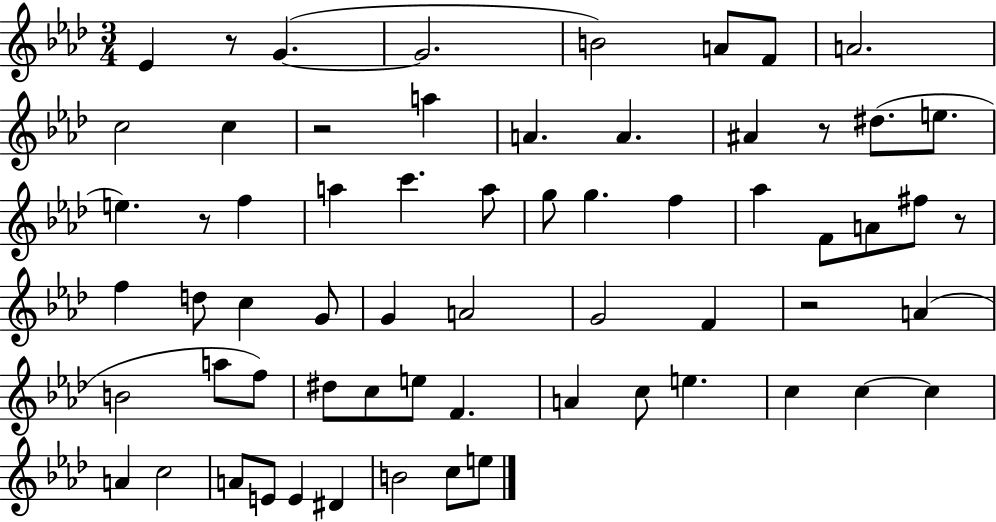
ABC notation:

X:1
T:
M:3/4
L:1/8
K:Ab
E2 z (G3- | G6 | =B4) =A F | =A6 |
c4 c2 | z4 =a2 | =A3 =A3 | ^A2 z (^d3/2 =e3/2 |
=e3) z f2 | =a2 c'3 =a | g g3 f2 | a2 F =A ^f z |
f2 =d c2 G | G2 =A4 | G4 F2 | z4 (=A2 |
=B4 =a f) | ^d c =e F3 | =A2 c =e3 | c2 c2- c2 |
=A2 c4 | =A =E =E2 ^D2 | =B4 c =e |]